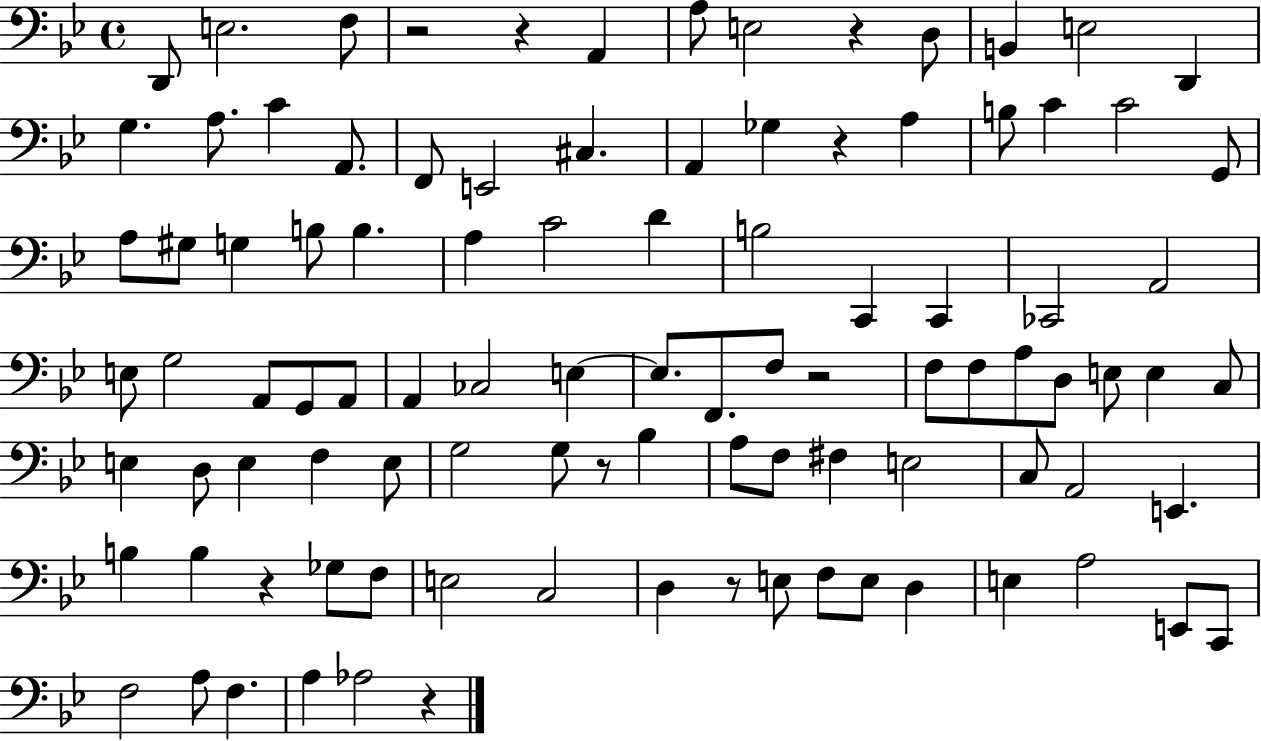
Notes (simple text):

D2/e E3/h. F3/e R/h R/q A2/q A3/e E3/h R/q D3/e B2/q E3/h D2/q G3/q. A3/e. C4/q A2/e. F2/e E2/h C#3/q. A2/q Gb3/q R/q A3/q B3/e C4/q C4/h G2/e A3/e G#3/e G3/q B3/e B3/q. A3/q C4/h D4/q B3/h C2/q C2/q Cb2/h A2/h E3/e G3/h A2/e G2/e A2/e A2/q Cb3/h E3/q E3/e. F2/e. F3/e R/h F3/e F3/e A3/e D3/e E3/e E3/q C3/e E3/q D3/e E3/q F3/q E3/e G3/h G3/e R/e Bb3/q A3/e F3/e F#3/q E3/h C3/e A2/h E2/q. B3/q B3/q R/q Gb3/e F3/e E3/h C3/h D3/q R/e E3/e F3/e E3/e D3/q E3/q A3/h E2/e C2/e F3/h A3/e F3/q. A3/q Ab3/h R/q